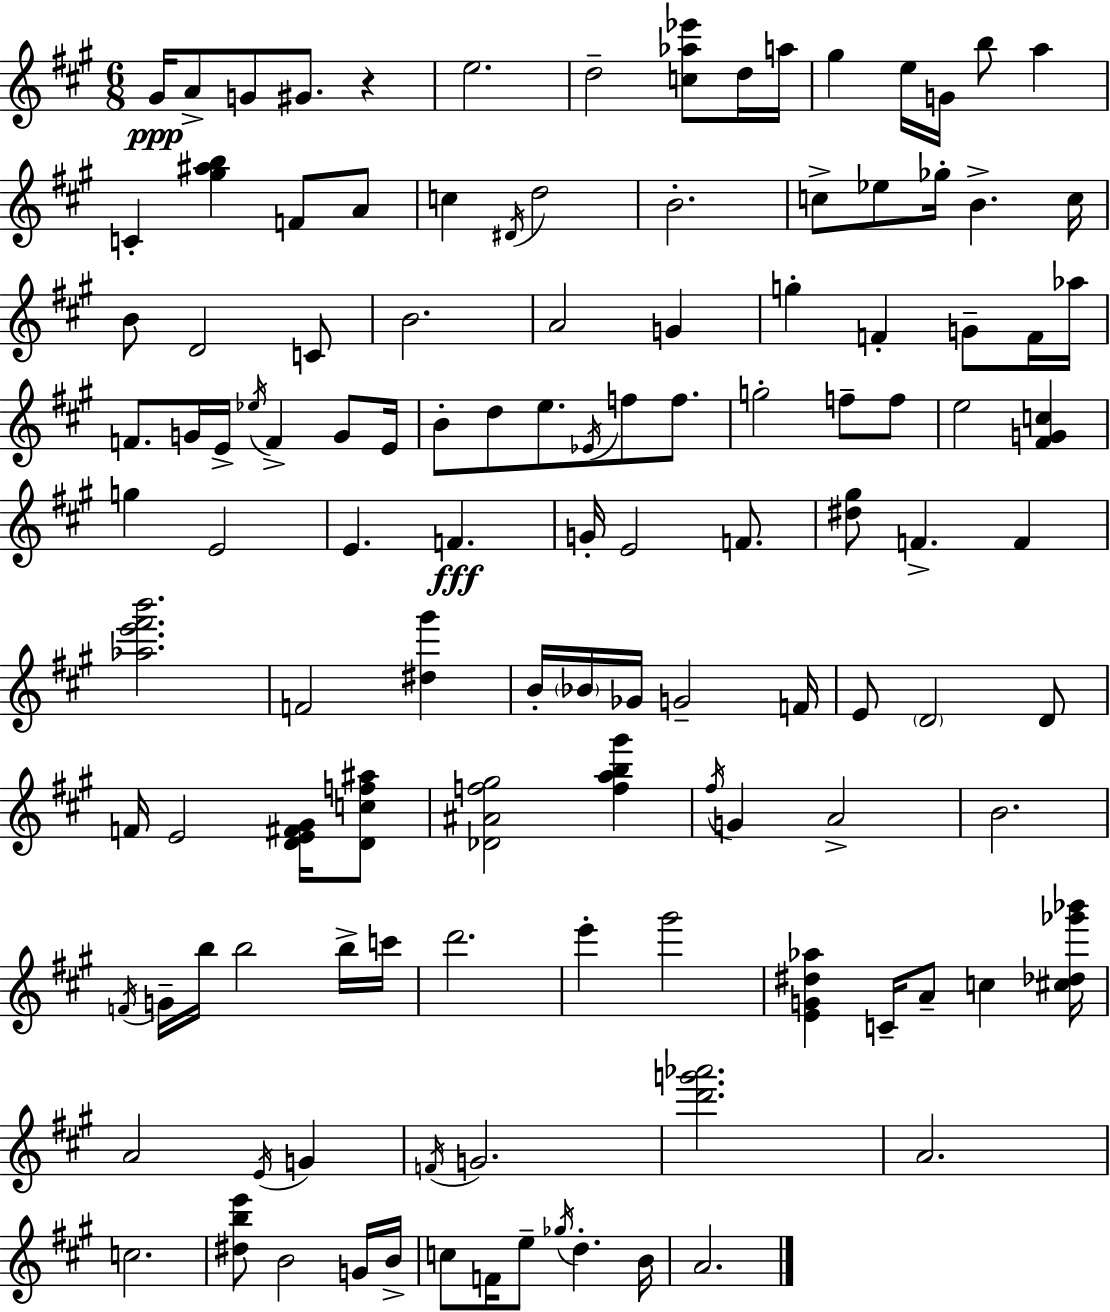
G#4/s A4/e G4/e G#4/e. R/q E5/h. D5/h [C5,Ab5,Eb6]/e D5/s A5/s G#5/q E5/s G4/s B5/e A5/q C4/q [G#5,A#5,B5]/q F4/e A4/e C5/q {D#4/s} D5/h B4/h. C5/e Eb5/e Gb5/s B4/q. C5/s B4/e D4/h C4/e B4/h. A4/h G4/q G5/q F4/q G4/e F4/s Ab5/s F4/e. G4/s E4/s {Eb5/s} F4/q G4/e E4/s B4/e D5/e E5/e. {Eb4/s} F5/e F5/e. G5/h F5/e F5/e E5/h [F#4,G4,C5]/q G5/q E4/h E4/q. F4/q. G4/s E4/h F4/e. [D#5,G#5]/e F4/q. F4/q [Ab5,E6,F#6,B6]/h. F4/h [D#5,G#6]/q B4/s Bb4/s Gb4/s G4/h F4/s E4/e D4/h D4/e F4/s E4/h [D4,E4,F#4,G#4]/s [D4,C5,F5,A#5]/e [Db4,A#4,F5,G#5]/h [F5,A5,B5,G#6]/q {F#5/s} G4/q A4/h B4/h. {F4/s} G4/s B5/s B5/h B5/s C6/s D6/h. E6/q G#6/h [E4,G4,D#5,Ab5]/q C4/s A4/e C5/q [C#5,Db5,Gb6,Bb6]/s A4/h {E4/s} G4/q {F4/s} G4/h. [D6,G6,Ab6]/h. A4/h. C5/h. [D#5,B5,E6]/e B4/h G4/s B4/s C5/e F4/s E5/e {Gb5/s} D5/q. B4/s A4/h.